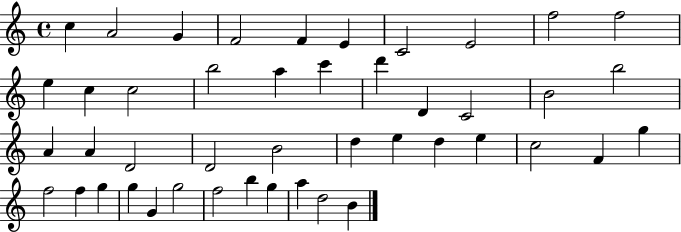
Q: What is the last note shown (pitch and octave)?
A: B4